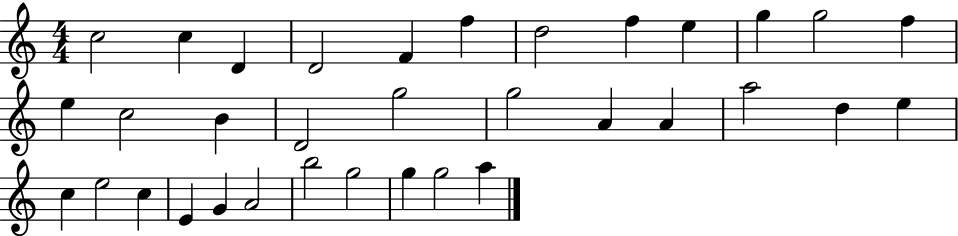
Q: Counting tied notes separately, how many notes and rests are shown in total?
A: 34